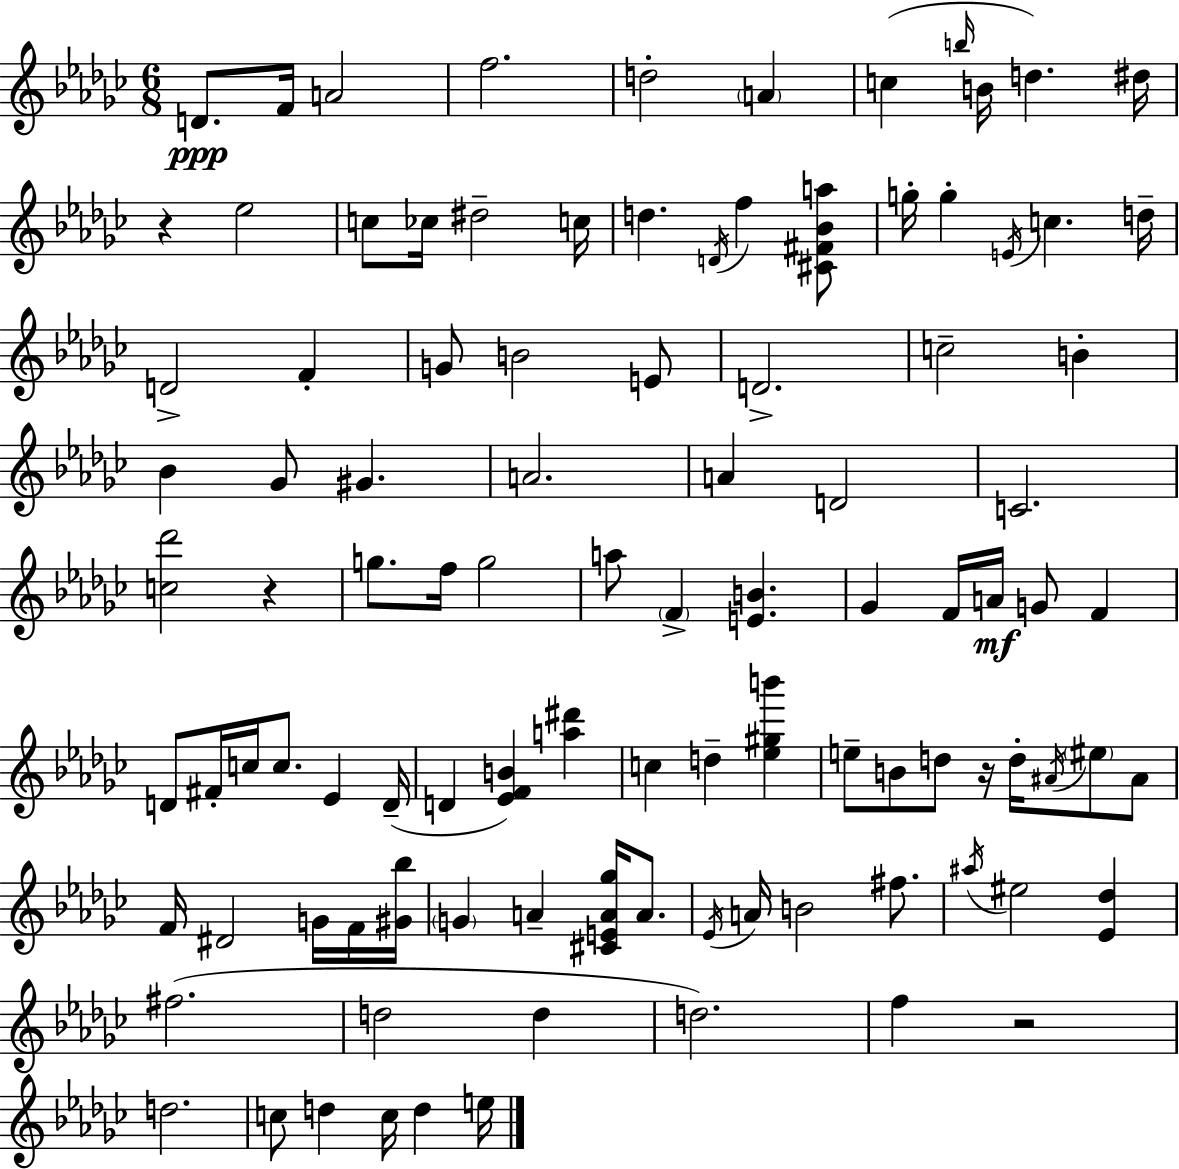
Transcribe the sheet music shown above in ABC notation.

X:1
T:
M:6/8
L:1/8
K:Ebm
!ppp!=D3/2 F/2 =A4 | f6 | .=d4 =A2 | (=c2 {=b/2} =B/2 =d3) ^d/2 |
z2 e4 | =c _c/2 !tenuto!^d4 =c/2 | =d3 {/=D/2} f2 [^C^FB=a] | .=g/2 .=g2 {/=E/2} =c3 !tenuto!=d/2 |
!accent!=D4 .F2 | =G =B4 =E | !accent!=D6 | !tenuto!=c4 .=B2 |
B2 G ^G3 | =A6 | =A2 =D4 | =C6 |
[=cd']4 z2 | =g3/2 f/2 =g4 | =a !accent!F2 [=E=B]3 | G2 F/2 !mf!=A/2 =G F2 |
=D .^F/2 =c/2 =c3/2 E2 (!tenuto!=D/2 | =D2 [EF=B]2) [=a^d']2 | =c2 !tenuto!=d2 [e^g=b']2 | !tenuto!=e =B =d z/2 .=d/2 {/^A/2} ^e ^A |
F/2 ^D4 =G/2 F/2 [^Gb]/2 | =G2 !tenuto!=A2 [^C=E=A_g]/2 =A3/2 | {/E/2} =A/2 =B4 ^f3/2 | {/^a/2} ^e4 [_Ed]2 |
(^f6 | =d4 =d2 | =d6) | f2 z4 |
=d6 | =c =d2 =c/2 =d2 =e/2 |]